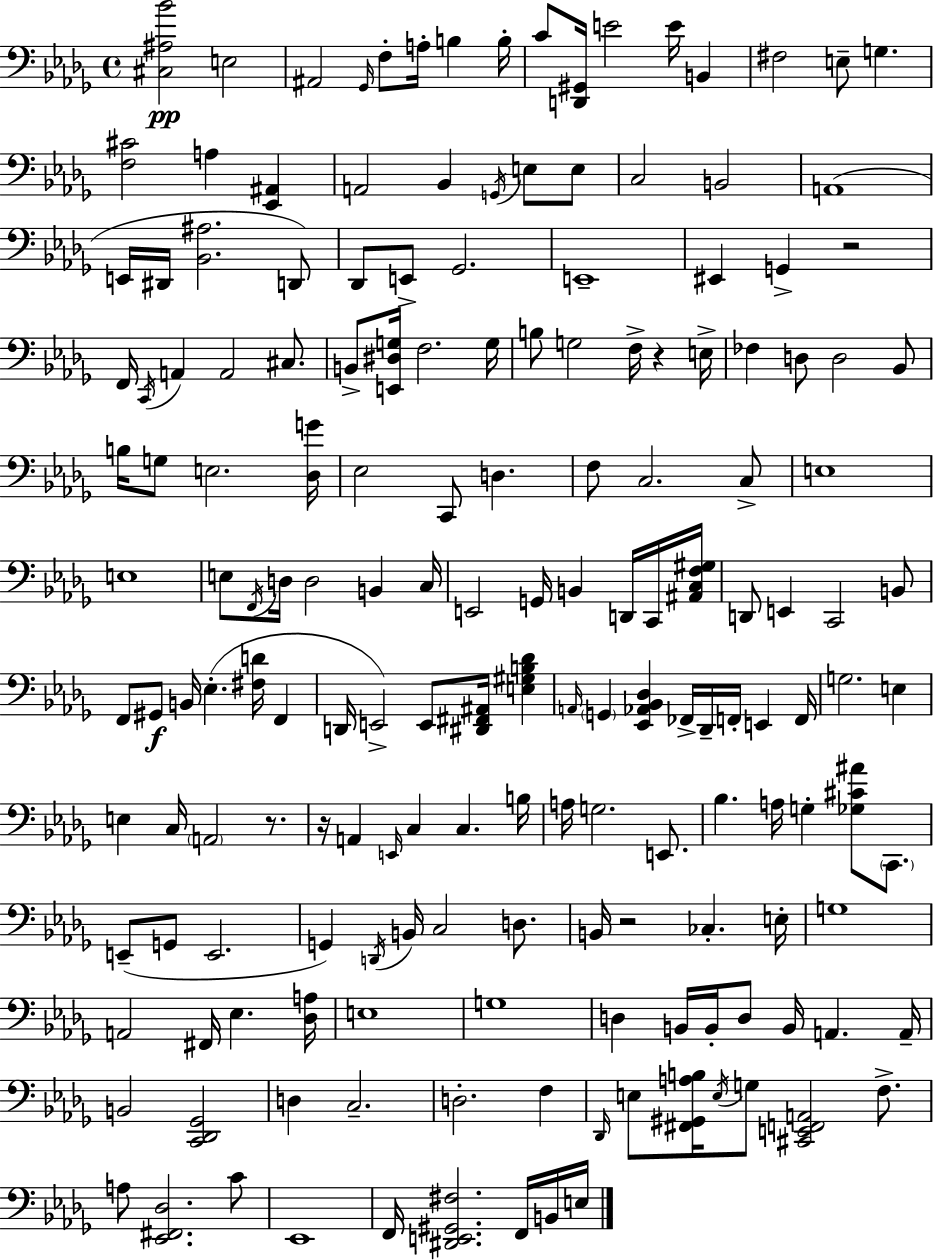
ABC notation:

X:1
T:
M:C
L:1/8
K:Bbm clef=bass
!pp![^C,^A,B]4 =E,4 | ^A,,4 {G,,/2} .F, .=A,/2 =B,2 .=B,/2 | C [=D,,^G,,]/2 =E4 =E/2 =B,,2 | ^F,4 !tenuto!=E, =G,3 |
[F,^C]4 =A,2 [E,,^A,,]2 | =A,,4 B,,2 {/=G,,/2} =E, =E, | C,4 =B,,4 | (=A,,8 |
=E,,/2 ^D,,/2 [B,,^A,]6 =D,,) | D,, !accent!=E,, G,,6 | !tenuto!=E,,8 | ^E,,2 !accent!=G,,2 z4 |
F,,/2 {/C,,/2} =A,,2 =A,,4 ^C,3/2 | !accent!=B,, [=E,,^D,=G,]/2 F,6 =G,/2 | =B, =G,4 !accent!F,/2 z2 !accent!=E,/2 | _F,2 =D, =D,4 B,, |
=B,/2 =G, =E,6 [D,=G]/2 | E,4 C,, =D,3 | F, C,6 !accent!C, | =E,8 |
=E,8 | =E, {/F,,/2} =D,/2 =D,4 =B,,2 C,/2 | =E,,4 =G,,/2 =B,,2 =D,,/2 C,,/2 [^A,,C,F,^G,]/2 | =D,, =E,,2 C,,4 =B,, |
F,, !f!^G,, =B,,/2 (.E,3 [^F,=D]/2 =F,,2 | =D,,/2 !accent!=E,,4) =E,, [^D,,^F,,^A,,]/2 [=E,^G,=B,_D]2 | {=A,,/2} =G,,2 [E,,_A,,B,,D,]2 !accent!_F,,/2 !tenuto!D,,/2 .=F,,/2 =E,,2 =F,,/2 | =G,6 =E,2 |
=E,2 C,/2 =A,,4 z3/2 | z/2 =A,,2 {=E,,/2} C,2 C,3 =B,/2 | =A,/2 =G,6 =E,,3/2 | B,3 =A,/2 .=G,2 [_G,^C^A] =C,,3/2 |
(!tenuto!=E,, =G,, =E,,6 | =G,,2) {/=D,,/2} =B,,/2 C,4 =D,3/2 | =B,,/2 z4 ._C,3 .=E,/2 | =G,8 |
=A,,4 ^F,,/2 E,3 [D,=A,]/2 | =E,8 | =G,8 | =D,2 =B,,/2 .=B,,/2 =D, =B,,/2 =A,,3 !tenuto!=A,,/2 |
=B,,4 [C,,D,,G,,]4 | =D,2 !tenuto!C,6 | .=D,6 F,2 | {D,,/2} =E, [^F,,^G,,=A,=B,]/2 {/=E,/2} =G, [^C,,=E,,=F,,=A,,]4 !accent!=F,3/2 |
=A, [E,,^F,,D,]6 C | E,,8 | F,,/2 [^D,,=E,,^G,,^F,]6 =F,,/2 =B,,/2 =E,/2 |]